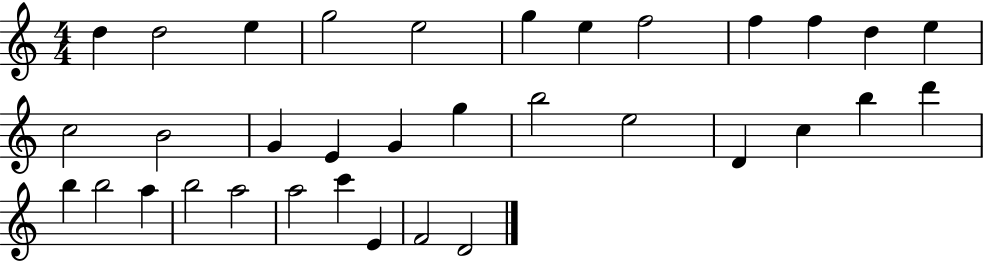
D5/q D5/h E5/q G5/h E5/h G5/q E5/q F5/h F5/q F5/q D5/q E5/q C5/h B4/h G4/q E4/q G4/q G5/q B5/h E5/h D4/q C5/q B5/q D6/q B5/q B5/h A5/q B5/h A5/h A5/h C6/q E4/q F4/h D4/h